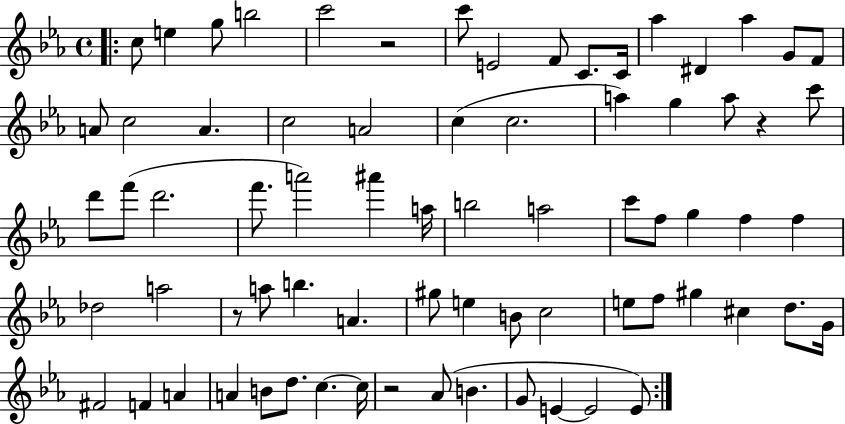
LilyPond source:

{
  \clef treble
  \time 4/4
  \defaultTimeSignature
  \key ees \major
  \repeat volta 2 { \bar ".|:" c''8 e''4 g''8 b''2 | c'''2 r2 | c'''8 e'2 f'8 c'8. c'16 | aes''4 dis'4 aes''4 g'8 f'8 | \break a'8 c''2 a'4. | c''2 a'2 | c''4( c''2. | a''4) g''4 a''8 r4 c'''8 | \break d'''8 f'''8( d'''2. | f'''8. a'''2) ais'''4 a''16 | b''2 a''2 | c'''8 f''8 g''4 f''4 f''4 | \break des''2 a''2 | r8 a''8 b''4. a'4. | gis''8 e''4 b'8 c''2 | e''8 f''8 gis''4 cis''4 d''8. g'16 | \break fis'2 f'4 a'4 | a'4 b'8 d''8. c''4.~ c''16 | r2 aes'8( b'4. | g'8 e'4~ e'2 e'8) | \break }
}